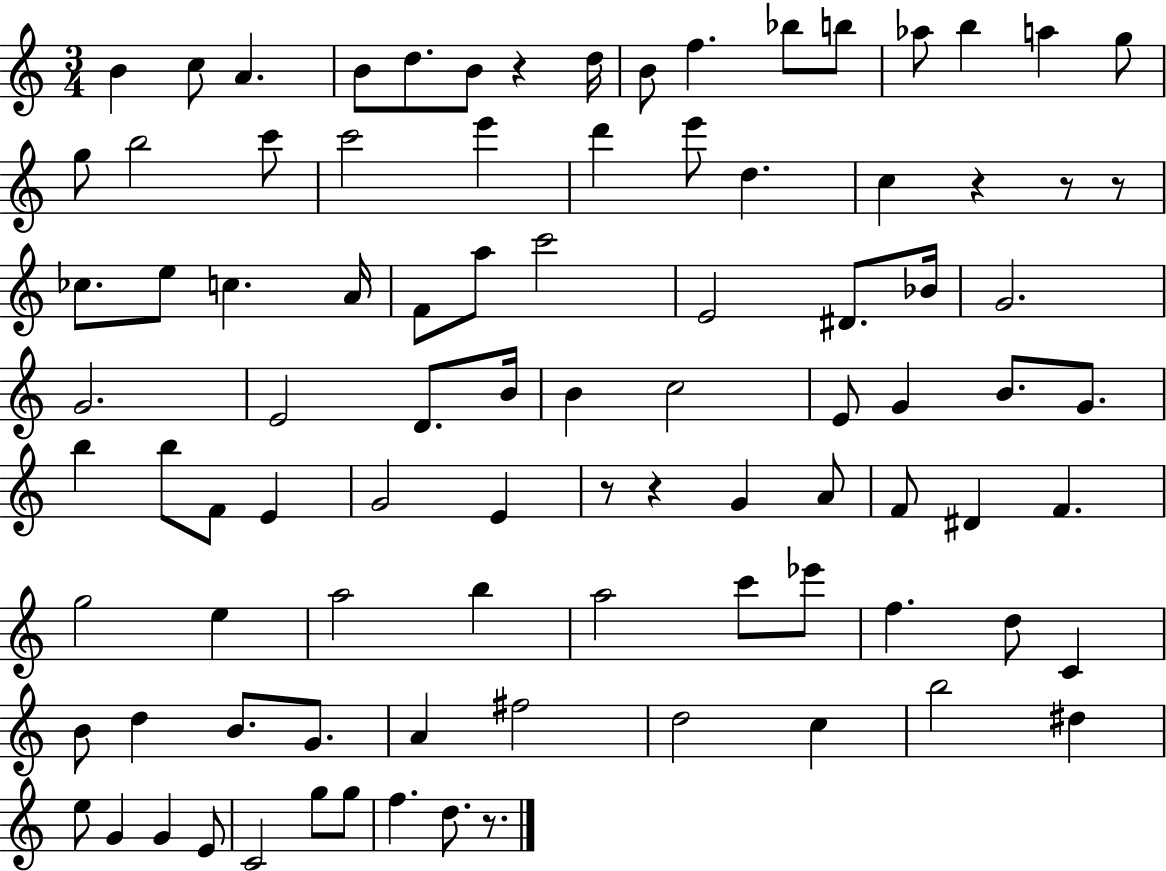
B4/q C5/e A4/q. B4/e D5/e. B4/e R/q D5/s B4/e F5/q. Bb5/e B5/e Ab5/e B5/q A5/q G5/e G5/e B5/h C6/e C6/h E6/q D6/q E6/e D5/q. C5/q R/q R/e R/e Cb5/e. E5/e C5/q. A4/s F4/e A5/e C6/h E4/h D#4/e. Bb4/s G4/h. G4/h. E4/h D4/e. B4/s B4/q C5/h E4/e G4/q B4/e. G4/e. B5/q B5/e F4/e E4/q G4/h E4/q R/e R/q G4/q A4/e F4/e D#4/q F4/q. G5/h E5/q A5/h B5/q A5/h C6/e Eb6/e F5/q. D5/e C4/q B4/e D5/q B4/e. G4/e. A4/q F#5/h D5/h C5/q B5/h D#5/q E5/e G4/q G4/q E4/e C4/h G5/e G5/e F5/q. D5/e. R/e.